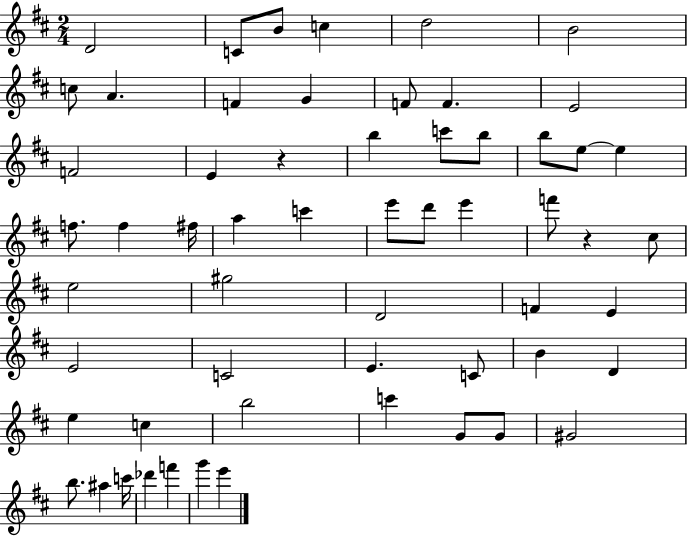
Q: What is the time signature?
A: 2/4